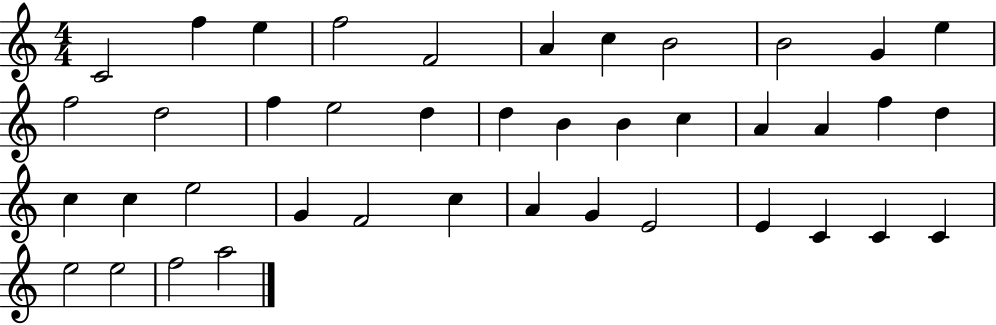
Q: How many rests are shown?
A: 0